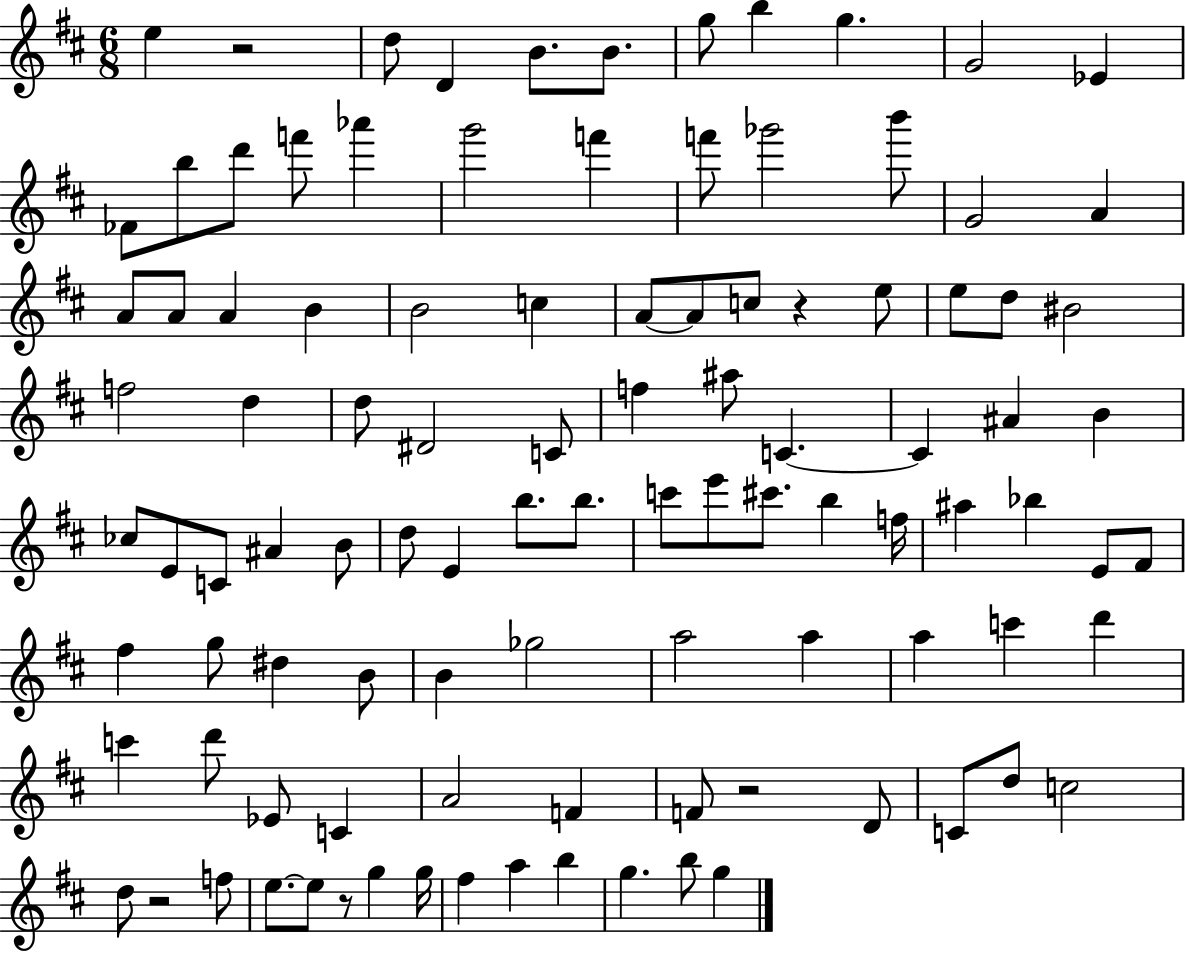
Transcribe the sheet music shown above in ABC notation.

X:1
T:
M:6/8
L:1/8
K:D
e2 z4 | d D2 B3/2 B3/2 | g b2 g3 | G4 _E2 |
_F b d' =f' _a'2 | g'4 =f'2 | =f' _g'4 b' | G4 A2 |
A A A2 B2 | B4 =c2 | A- A =c z2 e | e d ^B4 |
=f4 d2 | d ^D4 =C | =f2 ^a =C3- | =C2 ^A2 B2 |
_c E =C ^A2 B | d E2 b3/2 b3/2 | =c' e' ^c'3/2 b2 =f/2 | ^a2 _b2 E F |
f2 g ^d2 B | B2 _g4 | a4 a2 | a2 =c'2 d'2 |
=c'2 d' _E =C2 | A4 =F2 | =F z4 D | =C d =c4 |
d z4 =f | e3/2- e z g2 g/2 | f2 a2 b2 | g3 b g2 |]